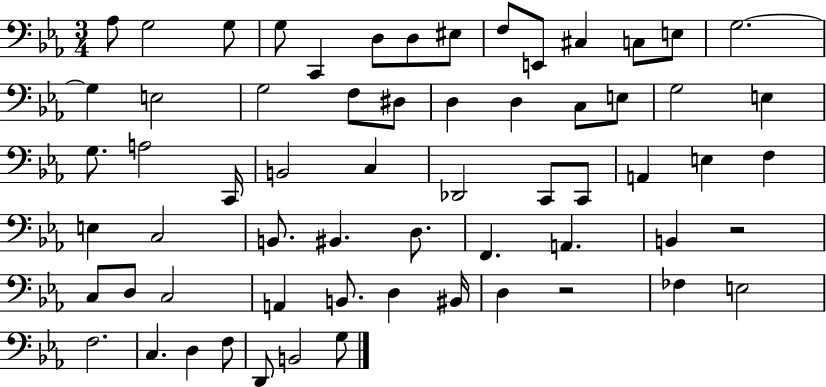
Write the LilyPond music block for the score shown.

{
  \clef bass
  \numericTimeSignature
  \time 3/4
  \key ees \major
  aes8 g2 g8 | g8 c,4 d8 d8 eis8 | f8 e,8 cis4 c8 e8 | g2.~ | \break g4 e2 | g2 f8 dis8 | d4 d4 c8 e8 | g2 e4 | \break g8. a2 c,16 | b,2 c4 | des,2 c,8 c,8 | a,4 e4 f4 | \break e4 c2 | b,8. bis,4. d8. | f,4. a,4. | b,4 r2 | \break c8 d8 c2 | a,4 b,8. d4 bis,16 | d4 r2 | fes4 e2 | \break f2. | c4. d4 f8 | d,8 b,2 g8 | \bar "|."
}